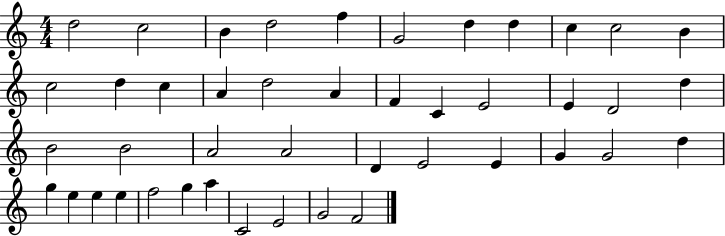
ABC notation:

X:1
T:
M:4/4
L:1/8
K:C
d4 c4 | B2 d4 f2 | G4 d2 d2 | c2 c4 B2 |
c4 d2 c2 | A2 d4 A2 | F2 C2 E4 | E2 D4 d2 |
B4 B4 | A4 A4 | D2 E4 E2 | G2 G4 d2 |
g2 e2 e2 e2 | f4 g2 a2 | C4 E4 | G4 F4 |]